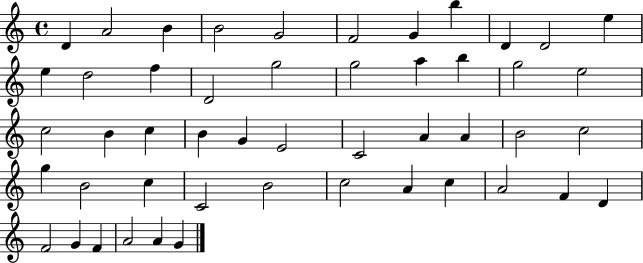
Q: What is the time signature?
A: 4/4